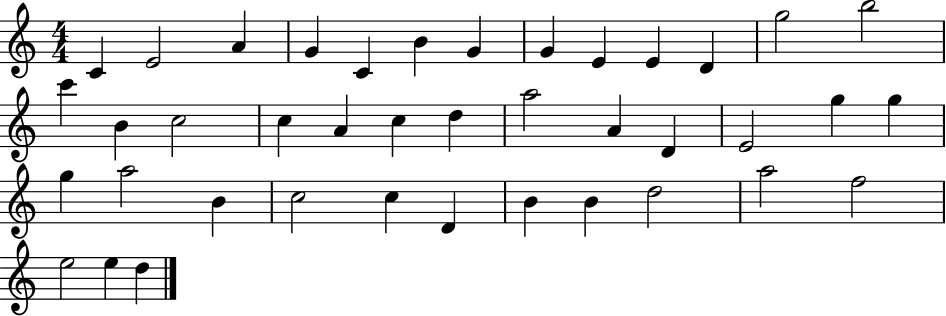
X:1
T:
M:4/4
L:1/8
K:C
C2 E4 A2 | G2 C2 B2 G2 | G2 E2 E2 D2 | g4 b4 |
c'2 B2 c4 | c2 A2 c2 d2 | a4 A2 D2 | E4 g2 g2 |
g2 a4 B2 | c4 c2 D2 | B2 B2 d4 | a4 f4 |
e4 e2 d2 |]